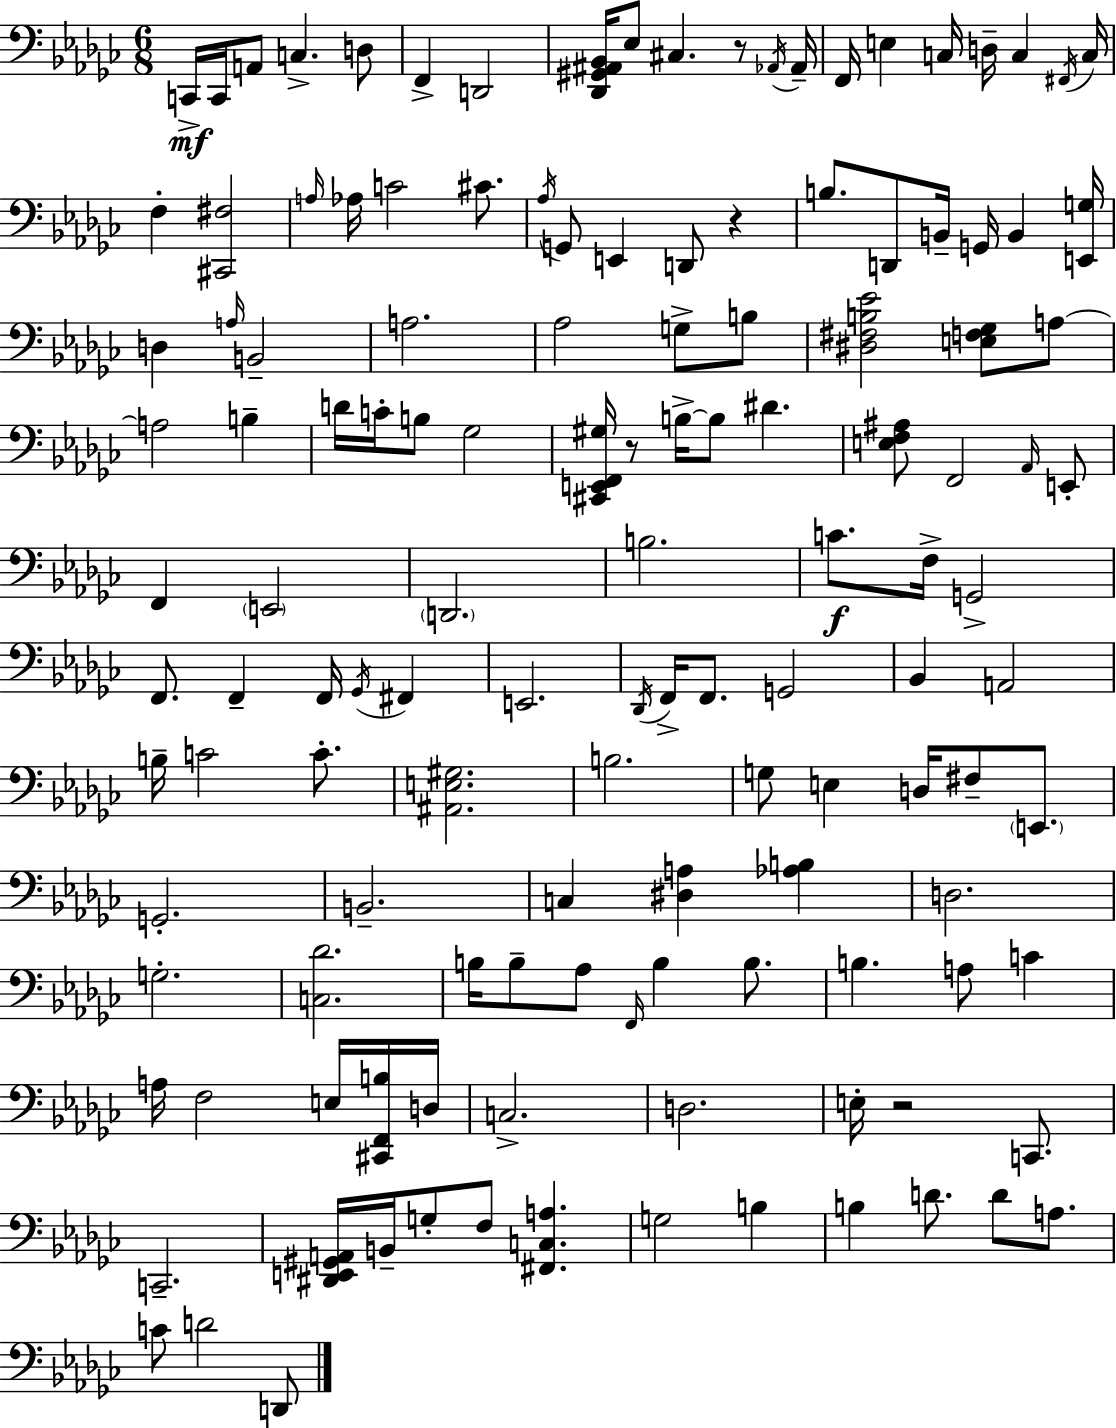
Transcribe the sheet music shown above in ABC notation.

X:1
T:
M:6/8
L:1/8
K:Ebm clef=bass
!mf!!accent!=C,,/2 =C,,/2 =A,, !accent!=C,3 =D, | !accent!F,,2 =D,,4 | [D,,^G,,^A,,B,,]/2 E, ^C,3 z {/_A,,/2} !tenuto!_A,,/2 | F,,/2 =E,2 =C,/2 !tenuto!=D,/2 =C,2 {/^F,,/2} =C,/2 |
.F,2 [^C,,^F,]4 | {=A,/2} _A,/2 =C4 ^C3/2 | {/A,/2} =G,, =E,,2 =D,, z2 | =B,3/2 =D,, !tenuto!=B,,/2 =G,,/2 =B,,2 [=E,,=G,]/2 |
=D,2 {=A,/2} !tenuto!=B,,4 | =A,6 | A,4 !accent!=G, =B, | [^D,^F,=B,E]4 [=E,=F,G,] =A,- |
=A,4 !tenuto!=B,2 | =D/2 .=C/2 =B, G,4 | [^C,,=E,,F,,^G,]/2 z !accent!=B,/2- =B, ^D3 | [=E,F,^A,] F,,4 {_A,,/2} .=E,, |
F,,2 =E,,4 | =D,,6 | =B,6 | !f!=C3/2 !accent!F,/2 !accent!=G,,4 |
F,,3/2 !tenuto!F,,2 F,,/2 {/G,,/2} ^F,,2 | =E,,6 | {/D,,/2} !accent!F,,/2 F,,3/2 =G,,4 | B,,2 =A,,4 |
!tenuto!=B,/2 =C4 .=C3/2 | [^A,,=E,^G,]6 | =B,6 | =G, =E,2 =D,/2 !tenuto!^F, =E,,3/2 |
.=G,,6 | !tenuto!=B,,6 | =C,2 [^D,=A,]2 [_A,=B,]2 | =D,6 |
.=G,6 | [=C,D]6 | =B,/2 !tenuto!=B, A, {F,,/2} =B,2 =B,3/2 | =B,3 =A, =C2 |
=A,/2 F,4 =E,/2 [^C,,F,,=B,]/2 =D,/2 | !accent!=C,6 | =D,6 | .=E,/2 z4 =C,,3/2 |
!tenuto!=C,,6 | [^D,,=E,,^G,,=A,,]/2 !tenuto!=B,,/2 .=G, F, [^F,,=C,=A,]3 | =G,4 =B,2 | =B,2 =D3/2 =D =A,3/2 |
=C =D4 =D,, |]